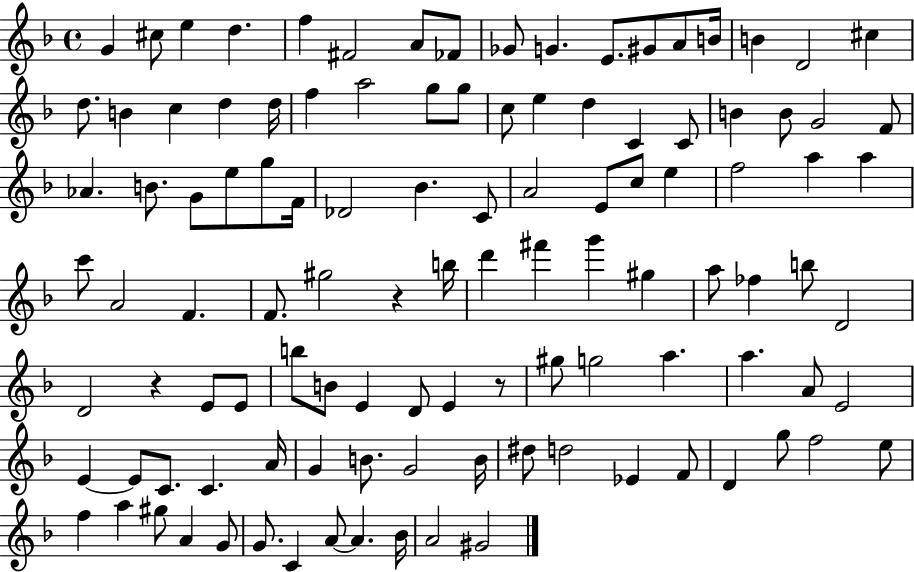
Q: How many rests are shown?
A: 3